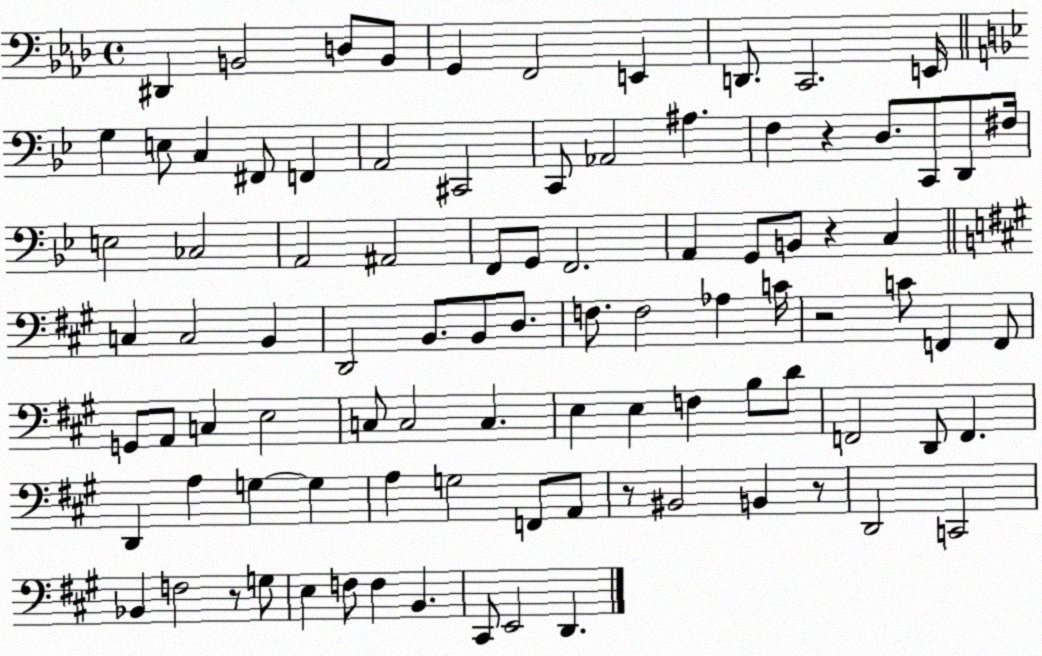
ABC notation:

X:1
T:
M:C
L:1/8
K:Ab clef=bass
^D,,2 =B,,4 =D, =B,, | G,,2 F,,4 =E,,2 | =D,,3/2 C,,6 =E,,/2 ||
K:Gm clef=bass
G,2 =E, C,2 ^F,, =F,,2 | A,,4 ^C,,4 | C,, _A,,4 ^A,3 | F,2 z2 D,3/2 C,, D,, ^F,/2 |
=E,4 _C,4 | A,,4 ^A,,4 | F,, G,, F,,6 | A,,2 G,, =B,, z2 C,2 ||
K:A clef=bass
=C,2 =C,4 B,,2 | D,,4 B,,3/2 B,, D,3/2 | =F,3/2 =F,4 _A,2 =C/2 | z4 =C =F,,2 =F,, |
=G,, A,, =C,2 E,4 | =C, =C,4 =C,3 | E,2 E,2 =F,2 B, D | =F,,4 D,, =F,,3 |
D,,2 A,2 =G,2- =G,2 | A,2 =G,4 =F,, A,, | z ^B,,4 =B,,2 z | D,,4 =C,,4 |
_B,,2 =F,4 z =G, | E,2 =F, =F,2 B,,3 | C,, E,,4 D,,3 |]